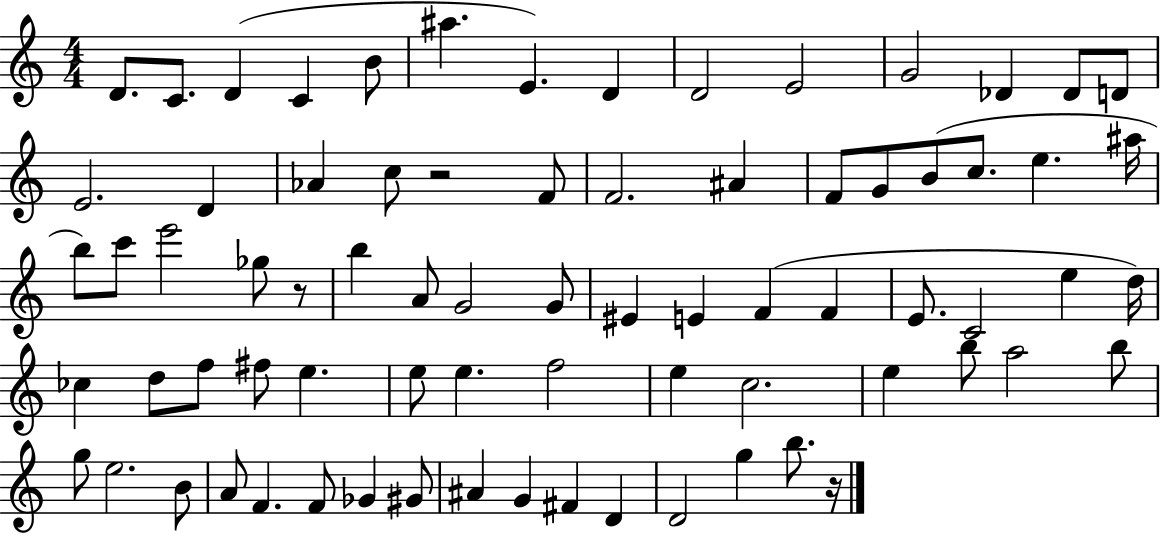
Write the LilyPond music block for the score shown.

{
  \clef treble
  \numericTimeSignature
  \time 4/4
  \key c \major
  d'8. c'8. d'4( c'4 b'8 | ais''4. e'4.) d'4 | d'2 e'2 | g'2 des'4 des'8 d'8 | \break e'2. d'4 | aes'4 c''8 r2 f'8 | f'2. ais'4 | f'8 g'8 b'8( c''8. e''4. ais''16 | \break b''8) c'''8 e'''2 ges''8 r8 | b''4 a'8 g'2 g'8 | eis'4 e'4 f'4( f'4 | e'8. c'2 e''4 d''16) | \break ces''4 d''8 f''8 fis''8 e''4. | e''8 e''4. f''2 | e''4 c''2. | e''4 b''8 a''2 b''8 | \break g''8 e''2. b'8 | a'8 f'4. f'8 ges'4 gis'8 | ais'4 g'4 fis'4 d'4 | d'2 g''4 b''8. r16 | \break \bar "|."
}